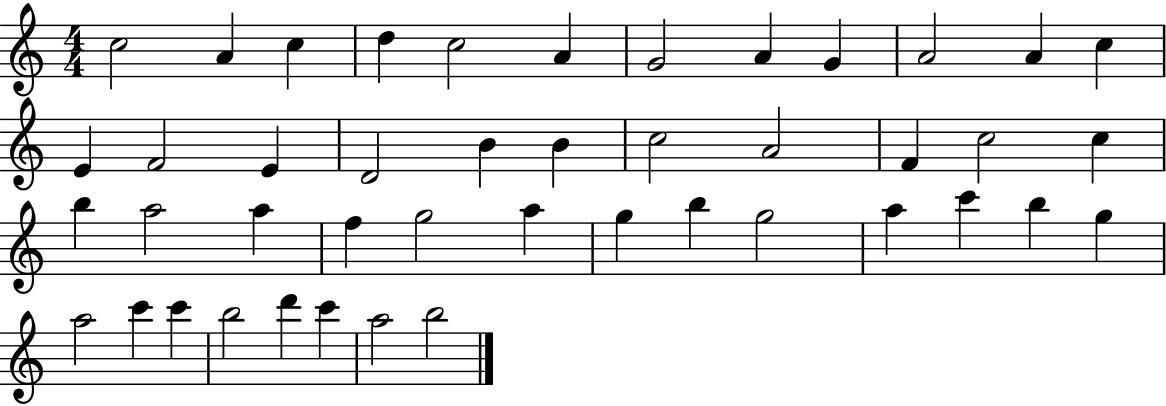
X:1
T:
M:4/4
L:1/8
K:C
c4 A2 c2 | d2 c4 A2 | G4 A2 G2 | A4 A2 c2 |
E2 F4 E2 | D4 B2 B2 | c4 A4 | F2 c4 c2 |
b2 a4 a2 | f2 g4 a2 | g2 b2 g4 | a2 c'2 b2 g2 |
a4 c'2 c'2 | b4 d'2 c'2 | a4 b4 |]